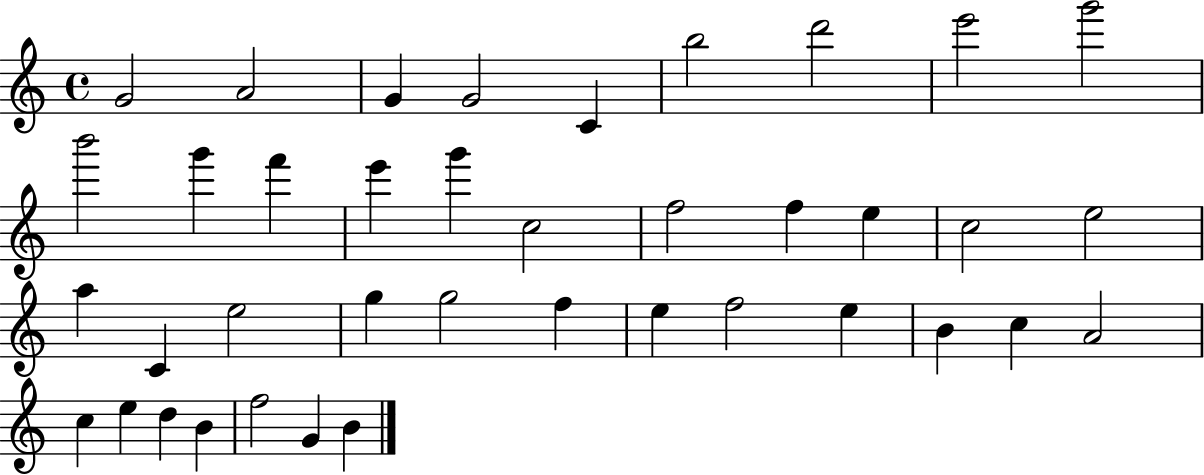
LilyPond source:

{
  \clef treble
  \time 4/4
  \defaultTimeSignature
  \key c \major
  g'2 a'2 | g'4 g'2 c'4 | b''2 d'''2 | e'''2 g'''2 | \break b'''2 g'''4 f'''4 | e'''4 g'''4 c''2 | f''2 f''4 e''4 | c''2 e''2 | \break a''4 c'4 e''2 | g''4 g''2 f''4 | e''4 f''2 e''4 | b'4 c''4 a'2 | \break c''4 e''4 d''4 b'4 | f''2 g'4 b'4 | \bar "|."
}